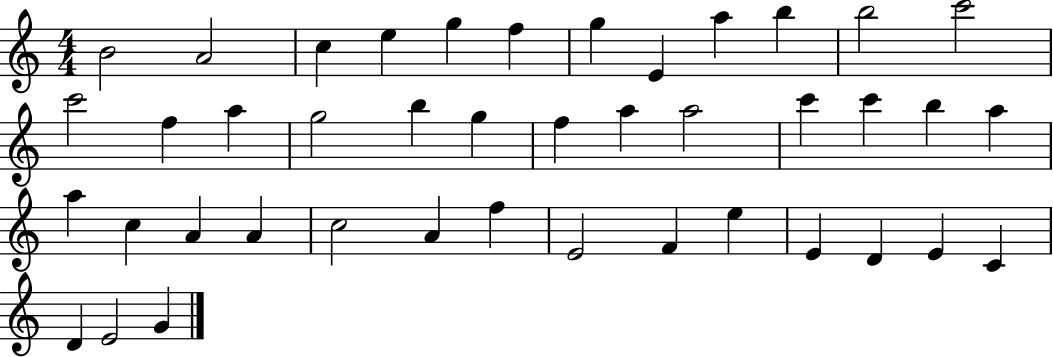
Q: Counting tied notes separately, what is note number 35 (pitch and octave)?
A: E5